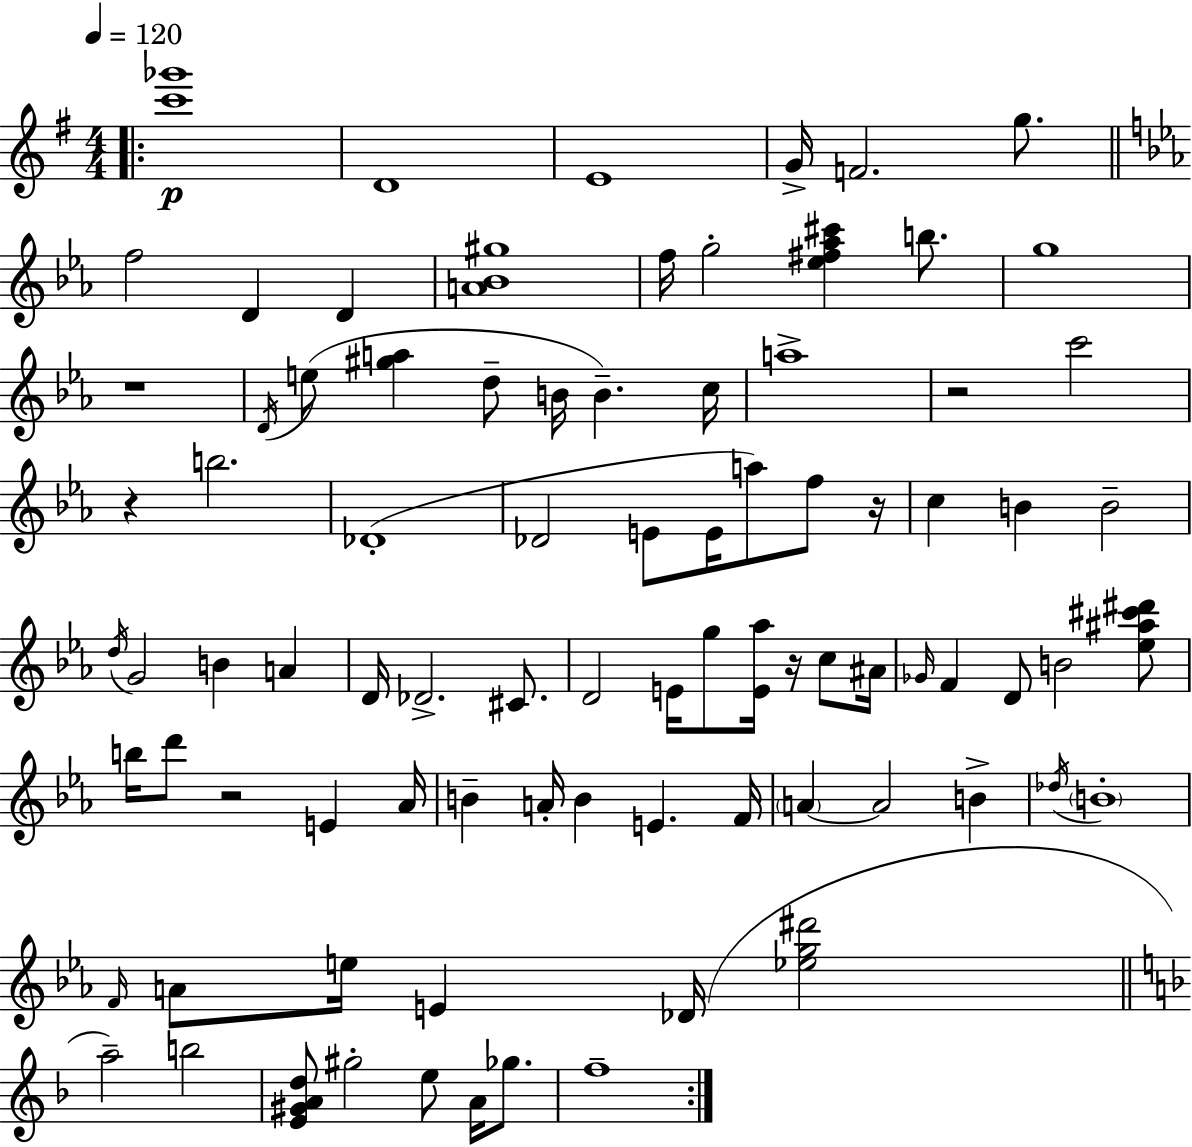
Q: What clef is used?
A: treble